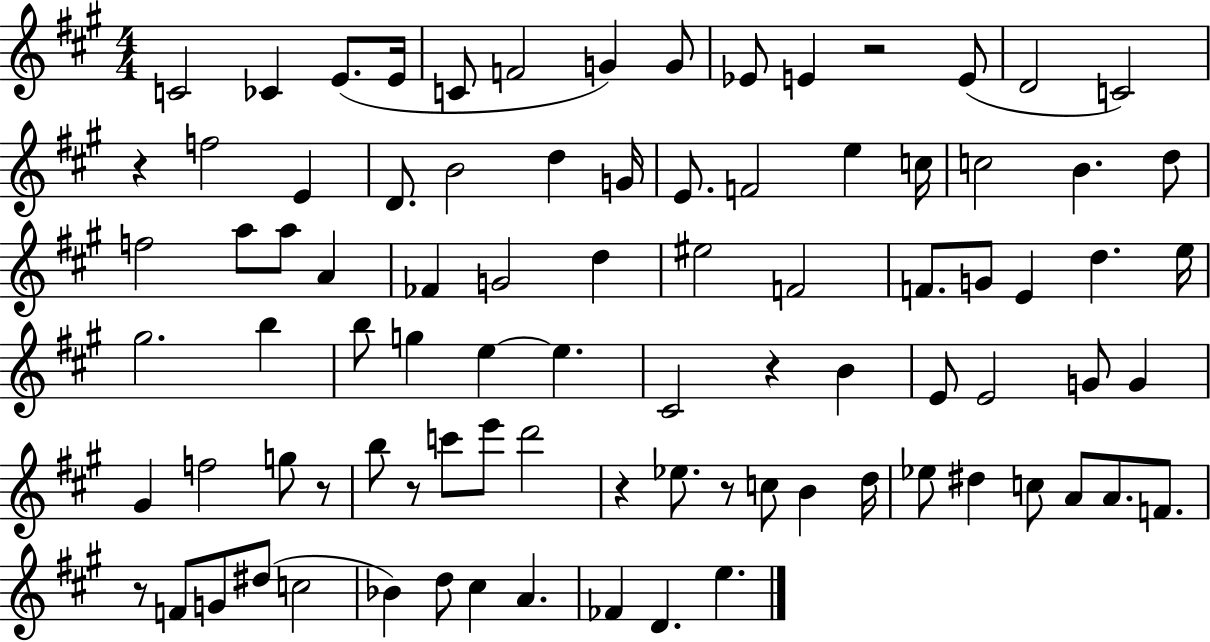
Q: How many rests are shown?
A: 8